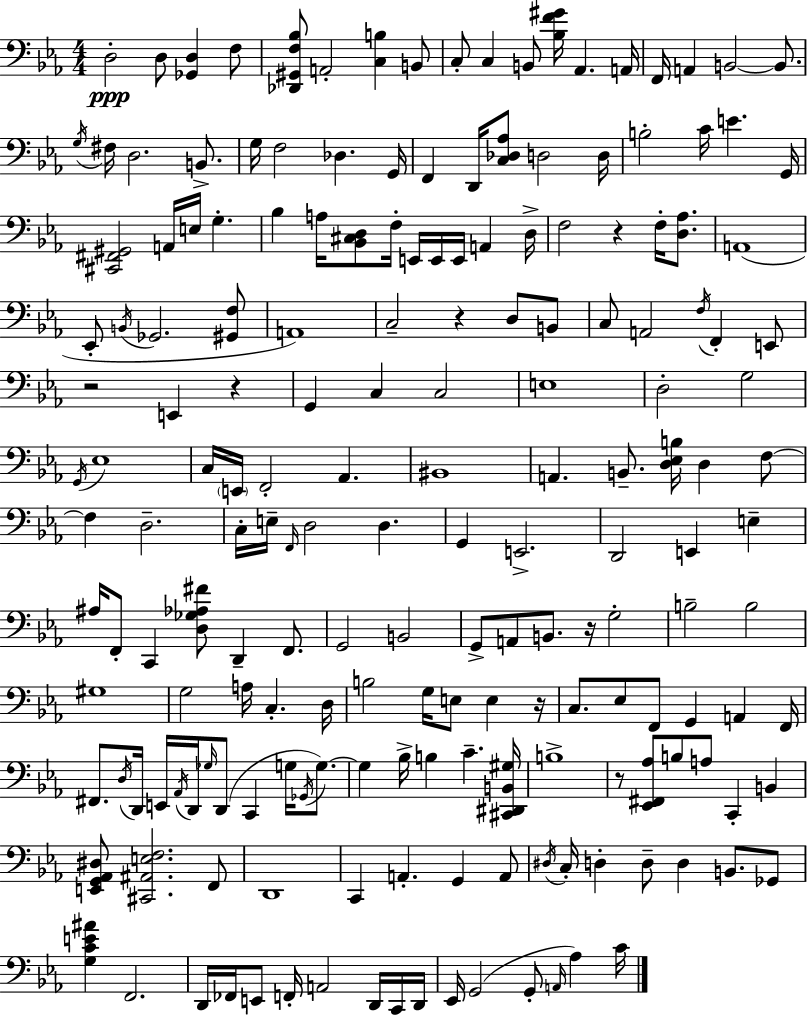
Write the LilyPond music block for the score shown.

{
  \clef bass
  \numericTimeSignature
  \time 4/4
  \key c \minor
  d2-.\ppp d8 <ges, d>4 f8 | <des, gis, f bes>8 a,2-. <c b>4 b,8 | c8-. c4 b,8 <bes f' gis'>16 aes,4. a,16 | f,16 a,4 b,2~ b,8. | \break \acciaccatura { g16 } fis16 d2. b,8.-> | g16 f2 des4. g,16 | f,4 d,16 <c des aes>8 d2 d16 | b2-. c'16 e'4. g,16 | \break <cis, fis, gis,>2 a,16 e16 g4.-. | bes4 a16 <bes, cis d>8 f16-. e,16 e,16 e,16 a,4 d16-> | f2 r4 f16-. <d aes>8. | a,1( | \break ees,8-. \acciaccatura { b,16 } ges,2. <gis, f>8 | a,1) | c2-- r4 d8 b,8 | c8 a,2 \acciaccatura { f16 } f,4-. e,8 | \break r2 e,4 r4 | g,4 c4 c2 | e1 | d2-. g2 | \break \acciaccatura { g,16 } ees1 | c16 \parenthesize e,16 f,2-. aes,4. | bis,1 | a,4. b,8.-- <d ees b>16 d4 f8~ | \break f4 d2.-- | c16-. e16-- \grace { f,16 } d2 d4. | g,4 e,2.-> | d,2 e,4 e4-- | \break ais16 f,8-. c,4 <d ges aes fis'>8 d,4-- f,8. | g,2 b,2 | g,8-> a,8 b,8. r16 g2-. | b2-- b2 | \break gis1 | g2 a16 c4.-. d16 | b2 g16 e8 e4 r16 | c8. ees8 f,8 g,4 a,4 f,16 | \break fis,8. \acciaccatura { d16 } d,16 e,16 \acciaccatura { aes,16 } d,16 \grace { ges16 } d,8( c,4 g16 \acciaccatura { ges,16 } g8.~) | g4 bes16-> b4 c'4.-- <cis, dis, b, gis>16 | b1-> | r8 <ees, fis, aes>8 b8 a8 c,4-. b,4 | \break <e, g, aes, dis>8 <cis, ais, e f>2. f,8 | d,1 | c,4 a,4.-. g,4 a,8 | \acciaccatura { dis16 } c16-. d4-. d8-- d4 b,8. ges,8 | \break <g c' e' ais'>4 f,2. | d,16 fes,16 e,8 f,16-. a,2 d,16 c,16 d,16 | ees,16 g,2( g,8-. \grace { a,16 } aes4) c'16 | \bar "|."
}